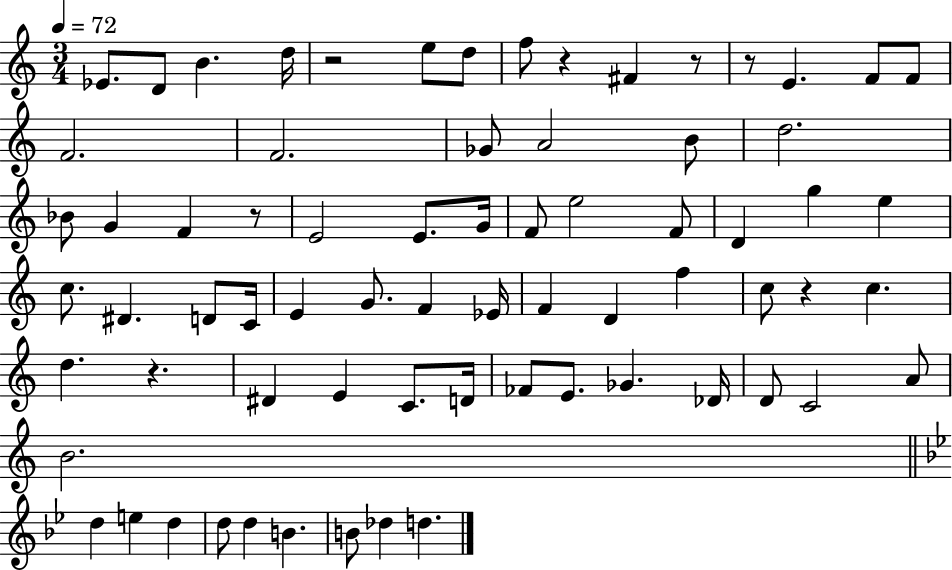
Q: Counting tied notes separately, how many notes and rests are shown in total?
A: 71